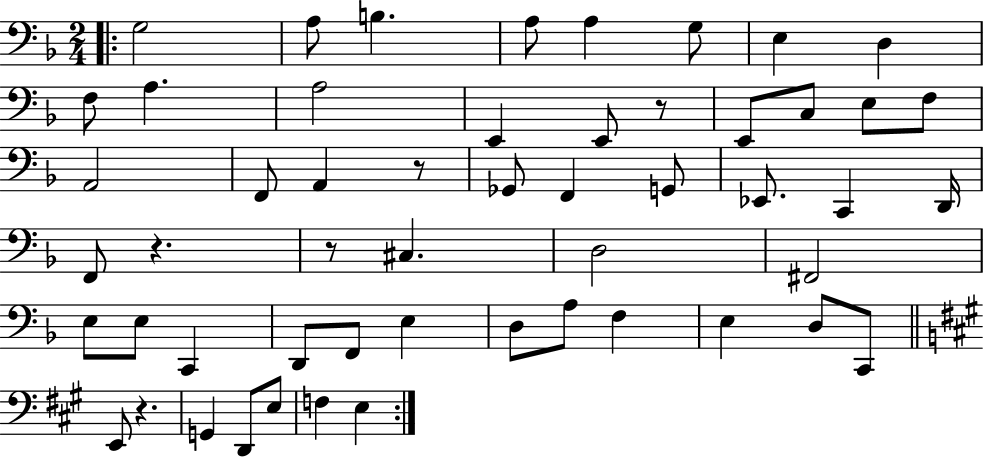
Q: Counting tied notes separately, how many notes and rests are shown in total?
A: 53